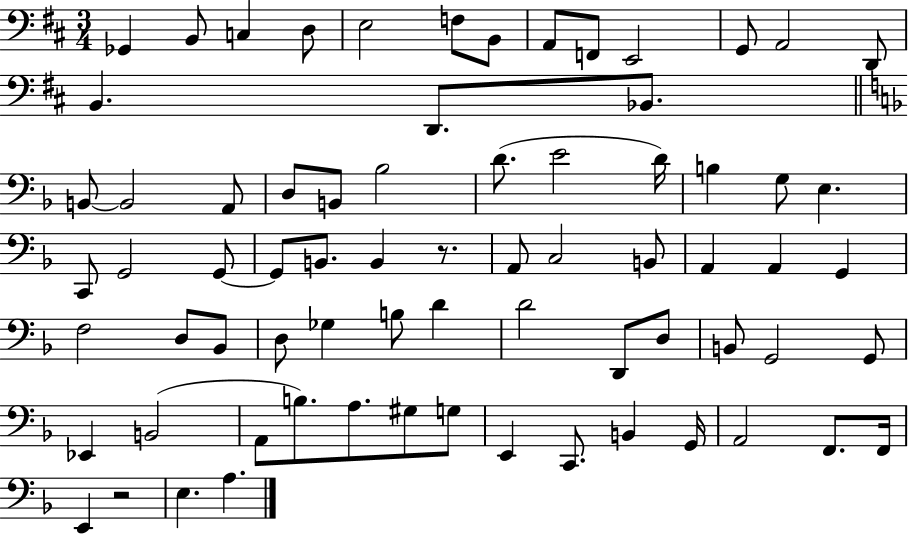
X:1
T:
M:3/4
L:1/8
K:D clef=bass
_G,,2 B,, =C,2 D, | E,4 =F, B,, | A,, =F,, E,,4 | G,, A,,4 D,, |
B,,3 D,,3/2 _B,,3/2 ||
K:F clef=bass
=B,,- =B,,4 A,, | D, =B,, _B,4 | (D3/2 E4 D/2) | =B,2 G, E,3 |
C,, G,,4 G,,- | G,, =B,,3/2 =B,,2 z3/2 | A,, C,4 =B,, | A,,2 A,,2 G,,2 |
F,4 D, B,, | D, _G,2 =B, D2 | D4 D,, D, | =B,, G,,4 G,, |
_E,,2 (=B,,4 | A,, =B,3/2) A,3/2 ^G, =G, | E,,2 C,,3/2 =B,,2 G,,/2 | A,,4 F,,3/2 F,,/2 |
E,,2 z4 | E,3 A,3 |]